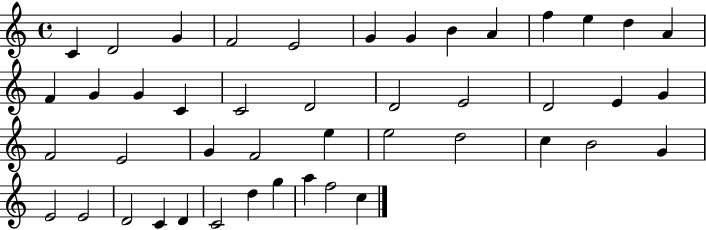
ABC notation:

X:1
T:
M:C
L:1/8
K:C
C2 D4 G2 | F4 E4 | G2 G2 B2 A2 | f2 e2 d2 A2 |
F2 G2 G2 C2 | C4 D4 | D4 E4 | D4 E2 G2 |
F4 E4 | G2 F4 e2 | e4 d4 | c2 B4 G2 |
E4 E4 | D4 C2 D2 | C4 d2 g2 | a2 f4 c2 |]